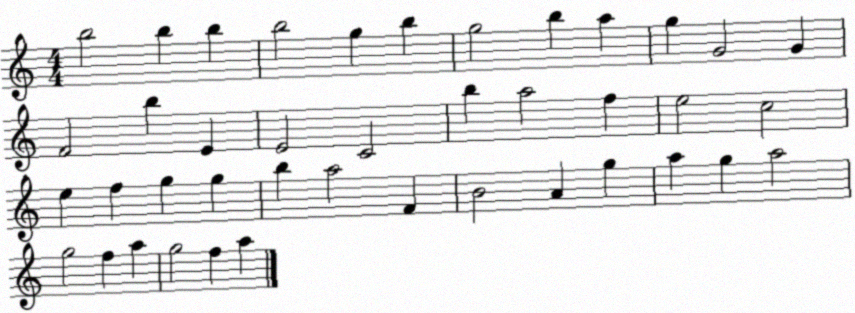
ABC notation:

X:1
T:
M:4/4
L:1/8
K:C
b4 b2 b2 | b4 g2 b2 | g4 b2 a2 | g2 G4 G2 |
F4 b2 E2 | E4 C4 | b2 a4 f2 | e4 c4 |
e2 f2 g2 g2 | b2 a4 F2 | B4 A2 g2 | a2 g2 a4 |
g4 f2 a2 | g4 f2 a2 |]